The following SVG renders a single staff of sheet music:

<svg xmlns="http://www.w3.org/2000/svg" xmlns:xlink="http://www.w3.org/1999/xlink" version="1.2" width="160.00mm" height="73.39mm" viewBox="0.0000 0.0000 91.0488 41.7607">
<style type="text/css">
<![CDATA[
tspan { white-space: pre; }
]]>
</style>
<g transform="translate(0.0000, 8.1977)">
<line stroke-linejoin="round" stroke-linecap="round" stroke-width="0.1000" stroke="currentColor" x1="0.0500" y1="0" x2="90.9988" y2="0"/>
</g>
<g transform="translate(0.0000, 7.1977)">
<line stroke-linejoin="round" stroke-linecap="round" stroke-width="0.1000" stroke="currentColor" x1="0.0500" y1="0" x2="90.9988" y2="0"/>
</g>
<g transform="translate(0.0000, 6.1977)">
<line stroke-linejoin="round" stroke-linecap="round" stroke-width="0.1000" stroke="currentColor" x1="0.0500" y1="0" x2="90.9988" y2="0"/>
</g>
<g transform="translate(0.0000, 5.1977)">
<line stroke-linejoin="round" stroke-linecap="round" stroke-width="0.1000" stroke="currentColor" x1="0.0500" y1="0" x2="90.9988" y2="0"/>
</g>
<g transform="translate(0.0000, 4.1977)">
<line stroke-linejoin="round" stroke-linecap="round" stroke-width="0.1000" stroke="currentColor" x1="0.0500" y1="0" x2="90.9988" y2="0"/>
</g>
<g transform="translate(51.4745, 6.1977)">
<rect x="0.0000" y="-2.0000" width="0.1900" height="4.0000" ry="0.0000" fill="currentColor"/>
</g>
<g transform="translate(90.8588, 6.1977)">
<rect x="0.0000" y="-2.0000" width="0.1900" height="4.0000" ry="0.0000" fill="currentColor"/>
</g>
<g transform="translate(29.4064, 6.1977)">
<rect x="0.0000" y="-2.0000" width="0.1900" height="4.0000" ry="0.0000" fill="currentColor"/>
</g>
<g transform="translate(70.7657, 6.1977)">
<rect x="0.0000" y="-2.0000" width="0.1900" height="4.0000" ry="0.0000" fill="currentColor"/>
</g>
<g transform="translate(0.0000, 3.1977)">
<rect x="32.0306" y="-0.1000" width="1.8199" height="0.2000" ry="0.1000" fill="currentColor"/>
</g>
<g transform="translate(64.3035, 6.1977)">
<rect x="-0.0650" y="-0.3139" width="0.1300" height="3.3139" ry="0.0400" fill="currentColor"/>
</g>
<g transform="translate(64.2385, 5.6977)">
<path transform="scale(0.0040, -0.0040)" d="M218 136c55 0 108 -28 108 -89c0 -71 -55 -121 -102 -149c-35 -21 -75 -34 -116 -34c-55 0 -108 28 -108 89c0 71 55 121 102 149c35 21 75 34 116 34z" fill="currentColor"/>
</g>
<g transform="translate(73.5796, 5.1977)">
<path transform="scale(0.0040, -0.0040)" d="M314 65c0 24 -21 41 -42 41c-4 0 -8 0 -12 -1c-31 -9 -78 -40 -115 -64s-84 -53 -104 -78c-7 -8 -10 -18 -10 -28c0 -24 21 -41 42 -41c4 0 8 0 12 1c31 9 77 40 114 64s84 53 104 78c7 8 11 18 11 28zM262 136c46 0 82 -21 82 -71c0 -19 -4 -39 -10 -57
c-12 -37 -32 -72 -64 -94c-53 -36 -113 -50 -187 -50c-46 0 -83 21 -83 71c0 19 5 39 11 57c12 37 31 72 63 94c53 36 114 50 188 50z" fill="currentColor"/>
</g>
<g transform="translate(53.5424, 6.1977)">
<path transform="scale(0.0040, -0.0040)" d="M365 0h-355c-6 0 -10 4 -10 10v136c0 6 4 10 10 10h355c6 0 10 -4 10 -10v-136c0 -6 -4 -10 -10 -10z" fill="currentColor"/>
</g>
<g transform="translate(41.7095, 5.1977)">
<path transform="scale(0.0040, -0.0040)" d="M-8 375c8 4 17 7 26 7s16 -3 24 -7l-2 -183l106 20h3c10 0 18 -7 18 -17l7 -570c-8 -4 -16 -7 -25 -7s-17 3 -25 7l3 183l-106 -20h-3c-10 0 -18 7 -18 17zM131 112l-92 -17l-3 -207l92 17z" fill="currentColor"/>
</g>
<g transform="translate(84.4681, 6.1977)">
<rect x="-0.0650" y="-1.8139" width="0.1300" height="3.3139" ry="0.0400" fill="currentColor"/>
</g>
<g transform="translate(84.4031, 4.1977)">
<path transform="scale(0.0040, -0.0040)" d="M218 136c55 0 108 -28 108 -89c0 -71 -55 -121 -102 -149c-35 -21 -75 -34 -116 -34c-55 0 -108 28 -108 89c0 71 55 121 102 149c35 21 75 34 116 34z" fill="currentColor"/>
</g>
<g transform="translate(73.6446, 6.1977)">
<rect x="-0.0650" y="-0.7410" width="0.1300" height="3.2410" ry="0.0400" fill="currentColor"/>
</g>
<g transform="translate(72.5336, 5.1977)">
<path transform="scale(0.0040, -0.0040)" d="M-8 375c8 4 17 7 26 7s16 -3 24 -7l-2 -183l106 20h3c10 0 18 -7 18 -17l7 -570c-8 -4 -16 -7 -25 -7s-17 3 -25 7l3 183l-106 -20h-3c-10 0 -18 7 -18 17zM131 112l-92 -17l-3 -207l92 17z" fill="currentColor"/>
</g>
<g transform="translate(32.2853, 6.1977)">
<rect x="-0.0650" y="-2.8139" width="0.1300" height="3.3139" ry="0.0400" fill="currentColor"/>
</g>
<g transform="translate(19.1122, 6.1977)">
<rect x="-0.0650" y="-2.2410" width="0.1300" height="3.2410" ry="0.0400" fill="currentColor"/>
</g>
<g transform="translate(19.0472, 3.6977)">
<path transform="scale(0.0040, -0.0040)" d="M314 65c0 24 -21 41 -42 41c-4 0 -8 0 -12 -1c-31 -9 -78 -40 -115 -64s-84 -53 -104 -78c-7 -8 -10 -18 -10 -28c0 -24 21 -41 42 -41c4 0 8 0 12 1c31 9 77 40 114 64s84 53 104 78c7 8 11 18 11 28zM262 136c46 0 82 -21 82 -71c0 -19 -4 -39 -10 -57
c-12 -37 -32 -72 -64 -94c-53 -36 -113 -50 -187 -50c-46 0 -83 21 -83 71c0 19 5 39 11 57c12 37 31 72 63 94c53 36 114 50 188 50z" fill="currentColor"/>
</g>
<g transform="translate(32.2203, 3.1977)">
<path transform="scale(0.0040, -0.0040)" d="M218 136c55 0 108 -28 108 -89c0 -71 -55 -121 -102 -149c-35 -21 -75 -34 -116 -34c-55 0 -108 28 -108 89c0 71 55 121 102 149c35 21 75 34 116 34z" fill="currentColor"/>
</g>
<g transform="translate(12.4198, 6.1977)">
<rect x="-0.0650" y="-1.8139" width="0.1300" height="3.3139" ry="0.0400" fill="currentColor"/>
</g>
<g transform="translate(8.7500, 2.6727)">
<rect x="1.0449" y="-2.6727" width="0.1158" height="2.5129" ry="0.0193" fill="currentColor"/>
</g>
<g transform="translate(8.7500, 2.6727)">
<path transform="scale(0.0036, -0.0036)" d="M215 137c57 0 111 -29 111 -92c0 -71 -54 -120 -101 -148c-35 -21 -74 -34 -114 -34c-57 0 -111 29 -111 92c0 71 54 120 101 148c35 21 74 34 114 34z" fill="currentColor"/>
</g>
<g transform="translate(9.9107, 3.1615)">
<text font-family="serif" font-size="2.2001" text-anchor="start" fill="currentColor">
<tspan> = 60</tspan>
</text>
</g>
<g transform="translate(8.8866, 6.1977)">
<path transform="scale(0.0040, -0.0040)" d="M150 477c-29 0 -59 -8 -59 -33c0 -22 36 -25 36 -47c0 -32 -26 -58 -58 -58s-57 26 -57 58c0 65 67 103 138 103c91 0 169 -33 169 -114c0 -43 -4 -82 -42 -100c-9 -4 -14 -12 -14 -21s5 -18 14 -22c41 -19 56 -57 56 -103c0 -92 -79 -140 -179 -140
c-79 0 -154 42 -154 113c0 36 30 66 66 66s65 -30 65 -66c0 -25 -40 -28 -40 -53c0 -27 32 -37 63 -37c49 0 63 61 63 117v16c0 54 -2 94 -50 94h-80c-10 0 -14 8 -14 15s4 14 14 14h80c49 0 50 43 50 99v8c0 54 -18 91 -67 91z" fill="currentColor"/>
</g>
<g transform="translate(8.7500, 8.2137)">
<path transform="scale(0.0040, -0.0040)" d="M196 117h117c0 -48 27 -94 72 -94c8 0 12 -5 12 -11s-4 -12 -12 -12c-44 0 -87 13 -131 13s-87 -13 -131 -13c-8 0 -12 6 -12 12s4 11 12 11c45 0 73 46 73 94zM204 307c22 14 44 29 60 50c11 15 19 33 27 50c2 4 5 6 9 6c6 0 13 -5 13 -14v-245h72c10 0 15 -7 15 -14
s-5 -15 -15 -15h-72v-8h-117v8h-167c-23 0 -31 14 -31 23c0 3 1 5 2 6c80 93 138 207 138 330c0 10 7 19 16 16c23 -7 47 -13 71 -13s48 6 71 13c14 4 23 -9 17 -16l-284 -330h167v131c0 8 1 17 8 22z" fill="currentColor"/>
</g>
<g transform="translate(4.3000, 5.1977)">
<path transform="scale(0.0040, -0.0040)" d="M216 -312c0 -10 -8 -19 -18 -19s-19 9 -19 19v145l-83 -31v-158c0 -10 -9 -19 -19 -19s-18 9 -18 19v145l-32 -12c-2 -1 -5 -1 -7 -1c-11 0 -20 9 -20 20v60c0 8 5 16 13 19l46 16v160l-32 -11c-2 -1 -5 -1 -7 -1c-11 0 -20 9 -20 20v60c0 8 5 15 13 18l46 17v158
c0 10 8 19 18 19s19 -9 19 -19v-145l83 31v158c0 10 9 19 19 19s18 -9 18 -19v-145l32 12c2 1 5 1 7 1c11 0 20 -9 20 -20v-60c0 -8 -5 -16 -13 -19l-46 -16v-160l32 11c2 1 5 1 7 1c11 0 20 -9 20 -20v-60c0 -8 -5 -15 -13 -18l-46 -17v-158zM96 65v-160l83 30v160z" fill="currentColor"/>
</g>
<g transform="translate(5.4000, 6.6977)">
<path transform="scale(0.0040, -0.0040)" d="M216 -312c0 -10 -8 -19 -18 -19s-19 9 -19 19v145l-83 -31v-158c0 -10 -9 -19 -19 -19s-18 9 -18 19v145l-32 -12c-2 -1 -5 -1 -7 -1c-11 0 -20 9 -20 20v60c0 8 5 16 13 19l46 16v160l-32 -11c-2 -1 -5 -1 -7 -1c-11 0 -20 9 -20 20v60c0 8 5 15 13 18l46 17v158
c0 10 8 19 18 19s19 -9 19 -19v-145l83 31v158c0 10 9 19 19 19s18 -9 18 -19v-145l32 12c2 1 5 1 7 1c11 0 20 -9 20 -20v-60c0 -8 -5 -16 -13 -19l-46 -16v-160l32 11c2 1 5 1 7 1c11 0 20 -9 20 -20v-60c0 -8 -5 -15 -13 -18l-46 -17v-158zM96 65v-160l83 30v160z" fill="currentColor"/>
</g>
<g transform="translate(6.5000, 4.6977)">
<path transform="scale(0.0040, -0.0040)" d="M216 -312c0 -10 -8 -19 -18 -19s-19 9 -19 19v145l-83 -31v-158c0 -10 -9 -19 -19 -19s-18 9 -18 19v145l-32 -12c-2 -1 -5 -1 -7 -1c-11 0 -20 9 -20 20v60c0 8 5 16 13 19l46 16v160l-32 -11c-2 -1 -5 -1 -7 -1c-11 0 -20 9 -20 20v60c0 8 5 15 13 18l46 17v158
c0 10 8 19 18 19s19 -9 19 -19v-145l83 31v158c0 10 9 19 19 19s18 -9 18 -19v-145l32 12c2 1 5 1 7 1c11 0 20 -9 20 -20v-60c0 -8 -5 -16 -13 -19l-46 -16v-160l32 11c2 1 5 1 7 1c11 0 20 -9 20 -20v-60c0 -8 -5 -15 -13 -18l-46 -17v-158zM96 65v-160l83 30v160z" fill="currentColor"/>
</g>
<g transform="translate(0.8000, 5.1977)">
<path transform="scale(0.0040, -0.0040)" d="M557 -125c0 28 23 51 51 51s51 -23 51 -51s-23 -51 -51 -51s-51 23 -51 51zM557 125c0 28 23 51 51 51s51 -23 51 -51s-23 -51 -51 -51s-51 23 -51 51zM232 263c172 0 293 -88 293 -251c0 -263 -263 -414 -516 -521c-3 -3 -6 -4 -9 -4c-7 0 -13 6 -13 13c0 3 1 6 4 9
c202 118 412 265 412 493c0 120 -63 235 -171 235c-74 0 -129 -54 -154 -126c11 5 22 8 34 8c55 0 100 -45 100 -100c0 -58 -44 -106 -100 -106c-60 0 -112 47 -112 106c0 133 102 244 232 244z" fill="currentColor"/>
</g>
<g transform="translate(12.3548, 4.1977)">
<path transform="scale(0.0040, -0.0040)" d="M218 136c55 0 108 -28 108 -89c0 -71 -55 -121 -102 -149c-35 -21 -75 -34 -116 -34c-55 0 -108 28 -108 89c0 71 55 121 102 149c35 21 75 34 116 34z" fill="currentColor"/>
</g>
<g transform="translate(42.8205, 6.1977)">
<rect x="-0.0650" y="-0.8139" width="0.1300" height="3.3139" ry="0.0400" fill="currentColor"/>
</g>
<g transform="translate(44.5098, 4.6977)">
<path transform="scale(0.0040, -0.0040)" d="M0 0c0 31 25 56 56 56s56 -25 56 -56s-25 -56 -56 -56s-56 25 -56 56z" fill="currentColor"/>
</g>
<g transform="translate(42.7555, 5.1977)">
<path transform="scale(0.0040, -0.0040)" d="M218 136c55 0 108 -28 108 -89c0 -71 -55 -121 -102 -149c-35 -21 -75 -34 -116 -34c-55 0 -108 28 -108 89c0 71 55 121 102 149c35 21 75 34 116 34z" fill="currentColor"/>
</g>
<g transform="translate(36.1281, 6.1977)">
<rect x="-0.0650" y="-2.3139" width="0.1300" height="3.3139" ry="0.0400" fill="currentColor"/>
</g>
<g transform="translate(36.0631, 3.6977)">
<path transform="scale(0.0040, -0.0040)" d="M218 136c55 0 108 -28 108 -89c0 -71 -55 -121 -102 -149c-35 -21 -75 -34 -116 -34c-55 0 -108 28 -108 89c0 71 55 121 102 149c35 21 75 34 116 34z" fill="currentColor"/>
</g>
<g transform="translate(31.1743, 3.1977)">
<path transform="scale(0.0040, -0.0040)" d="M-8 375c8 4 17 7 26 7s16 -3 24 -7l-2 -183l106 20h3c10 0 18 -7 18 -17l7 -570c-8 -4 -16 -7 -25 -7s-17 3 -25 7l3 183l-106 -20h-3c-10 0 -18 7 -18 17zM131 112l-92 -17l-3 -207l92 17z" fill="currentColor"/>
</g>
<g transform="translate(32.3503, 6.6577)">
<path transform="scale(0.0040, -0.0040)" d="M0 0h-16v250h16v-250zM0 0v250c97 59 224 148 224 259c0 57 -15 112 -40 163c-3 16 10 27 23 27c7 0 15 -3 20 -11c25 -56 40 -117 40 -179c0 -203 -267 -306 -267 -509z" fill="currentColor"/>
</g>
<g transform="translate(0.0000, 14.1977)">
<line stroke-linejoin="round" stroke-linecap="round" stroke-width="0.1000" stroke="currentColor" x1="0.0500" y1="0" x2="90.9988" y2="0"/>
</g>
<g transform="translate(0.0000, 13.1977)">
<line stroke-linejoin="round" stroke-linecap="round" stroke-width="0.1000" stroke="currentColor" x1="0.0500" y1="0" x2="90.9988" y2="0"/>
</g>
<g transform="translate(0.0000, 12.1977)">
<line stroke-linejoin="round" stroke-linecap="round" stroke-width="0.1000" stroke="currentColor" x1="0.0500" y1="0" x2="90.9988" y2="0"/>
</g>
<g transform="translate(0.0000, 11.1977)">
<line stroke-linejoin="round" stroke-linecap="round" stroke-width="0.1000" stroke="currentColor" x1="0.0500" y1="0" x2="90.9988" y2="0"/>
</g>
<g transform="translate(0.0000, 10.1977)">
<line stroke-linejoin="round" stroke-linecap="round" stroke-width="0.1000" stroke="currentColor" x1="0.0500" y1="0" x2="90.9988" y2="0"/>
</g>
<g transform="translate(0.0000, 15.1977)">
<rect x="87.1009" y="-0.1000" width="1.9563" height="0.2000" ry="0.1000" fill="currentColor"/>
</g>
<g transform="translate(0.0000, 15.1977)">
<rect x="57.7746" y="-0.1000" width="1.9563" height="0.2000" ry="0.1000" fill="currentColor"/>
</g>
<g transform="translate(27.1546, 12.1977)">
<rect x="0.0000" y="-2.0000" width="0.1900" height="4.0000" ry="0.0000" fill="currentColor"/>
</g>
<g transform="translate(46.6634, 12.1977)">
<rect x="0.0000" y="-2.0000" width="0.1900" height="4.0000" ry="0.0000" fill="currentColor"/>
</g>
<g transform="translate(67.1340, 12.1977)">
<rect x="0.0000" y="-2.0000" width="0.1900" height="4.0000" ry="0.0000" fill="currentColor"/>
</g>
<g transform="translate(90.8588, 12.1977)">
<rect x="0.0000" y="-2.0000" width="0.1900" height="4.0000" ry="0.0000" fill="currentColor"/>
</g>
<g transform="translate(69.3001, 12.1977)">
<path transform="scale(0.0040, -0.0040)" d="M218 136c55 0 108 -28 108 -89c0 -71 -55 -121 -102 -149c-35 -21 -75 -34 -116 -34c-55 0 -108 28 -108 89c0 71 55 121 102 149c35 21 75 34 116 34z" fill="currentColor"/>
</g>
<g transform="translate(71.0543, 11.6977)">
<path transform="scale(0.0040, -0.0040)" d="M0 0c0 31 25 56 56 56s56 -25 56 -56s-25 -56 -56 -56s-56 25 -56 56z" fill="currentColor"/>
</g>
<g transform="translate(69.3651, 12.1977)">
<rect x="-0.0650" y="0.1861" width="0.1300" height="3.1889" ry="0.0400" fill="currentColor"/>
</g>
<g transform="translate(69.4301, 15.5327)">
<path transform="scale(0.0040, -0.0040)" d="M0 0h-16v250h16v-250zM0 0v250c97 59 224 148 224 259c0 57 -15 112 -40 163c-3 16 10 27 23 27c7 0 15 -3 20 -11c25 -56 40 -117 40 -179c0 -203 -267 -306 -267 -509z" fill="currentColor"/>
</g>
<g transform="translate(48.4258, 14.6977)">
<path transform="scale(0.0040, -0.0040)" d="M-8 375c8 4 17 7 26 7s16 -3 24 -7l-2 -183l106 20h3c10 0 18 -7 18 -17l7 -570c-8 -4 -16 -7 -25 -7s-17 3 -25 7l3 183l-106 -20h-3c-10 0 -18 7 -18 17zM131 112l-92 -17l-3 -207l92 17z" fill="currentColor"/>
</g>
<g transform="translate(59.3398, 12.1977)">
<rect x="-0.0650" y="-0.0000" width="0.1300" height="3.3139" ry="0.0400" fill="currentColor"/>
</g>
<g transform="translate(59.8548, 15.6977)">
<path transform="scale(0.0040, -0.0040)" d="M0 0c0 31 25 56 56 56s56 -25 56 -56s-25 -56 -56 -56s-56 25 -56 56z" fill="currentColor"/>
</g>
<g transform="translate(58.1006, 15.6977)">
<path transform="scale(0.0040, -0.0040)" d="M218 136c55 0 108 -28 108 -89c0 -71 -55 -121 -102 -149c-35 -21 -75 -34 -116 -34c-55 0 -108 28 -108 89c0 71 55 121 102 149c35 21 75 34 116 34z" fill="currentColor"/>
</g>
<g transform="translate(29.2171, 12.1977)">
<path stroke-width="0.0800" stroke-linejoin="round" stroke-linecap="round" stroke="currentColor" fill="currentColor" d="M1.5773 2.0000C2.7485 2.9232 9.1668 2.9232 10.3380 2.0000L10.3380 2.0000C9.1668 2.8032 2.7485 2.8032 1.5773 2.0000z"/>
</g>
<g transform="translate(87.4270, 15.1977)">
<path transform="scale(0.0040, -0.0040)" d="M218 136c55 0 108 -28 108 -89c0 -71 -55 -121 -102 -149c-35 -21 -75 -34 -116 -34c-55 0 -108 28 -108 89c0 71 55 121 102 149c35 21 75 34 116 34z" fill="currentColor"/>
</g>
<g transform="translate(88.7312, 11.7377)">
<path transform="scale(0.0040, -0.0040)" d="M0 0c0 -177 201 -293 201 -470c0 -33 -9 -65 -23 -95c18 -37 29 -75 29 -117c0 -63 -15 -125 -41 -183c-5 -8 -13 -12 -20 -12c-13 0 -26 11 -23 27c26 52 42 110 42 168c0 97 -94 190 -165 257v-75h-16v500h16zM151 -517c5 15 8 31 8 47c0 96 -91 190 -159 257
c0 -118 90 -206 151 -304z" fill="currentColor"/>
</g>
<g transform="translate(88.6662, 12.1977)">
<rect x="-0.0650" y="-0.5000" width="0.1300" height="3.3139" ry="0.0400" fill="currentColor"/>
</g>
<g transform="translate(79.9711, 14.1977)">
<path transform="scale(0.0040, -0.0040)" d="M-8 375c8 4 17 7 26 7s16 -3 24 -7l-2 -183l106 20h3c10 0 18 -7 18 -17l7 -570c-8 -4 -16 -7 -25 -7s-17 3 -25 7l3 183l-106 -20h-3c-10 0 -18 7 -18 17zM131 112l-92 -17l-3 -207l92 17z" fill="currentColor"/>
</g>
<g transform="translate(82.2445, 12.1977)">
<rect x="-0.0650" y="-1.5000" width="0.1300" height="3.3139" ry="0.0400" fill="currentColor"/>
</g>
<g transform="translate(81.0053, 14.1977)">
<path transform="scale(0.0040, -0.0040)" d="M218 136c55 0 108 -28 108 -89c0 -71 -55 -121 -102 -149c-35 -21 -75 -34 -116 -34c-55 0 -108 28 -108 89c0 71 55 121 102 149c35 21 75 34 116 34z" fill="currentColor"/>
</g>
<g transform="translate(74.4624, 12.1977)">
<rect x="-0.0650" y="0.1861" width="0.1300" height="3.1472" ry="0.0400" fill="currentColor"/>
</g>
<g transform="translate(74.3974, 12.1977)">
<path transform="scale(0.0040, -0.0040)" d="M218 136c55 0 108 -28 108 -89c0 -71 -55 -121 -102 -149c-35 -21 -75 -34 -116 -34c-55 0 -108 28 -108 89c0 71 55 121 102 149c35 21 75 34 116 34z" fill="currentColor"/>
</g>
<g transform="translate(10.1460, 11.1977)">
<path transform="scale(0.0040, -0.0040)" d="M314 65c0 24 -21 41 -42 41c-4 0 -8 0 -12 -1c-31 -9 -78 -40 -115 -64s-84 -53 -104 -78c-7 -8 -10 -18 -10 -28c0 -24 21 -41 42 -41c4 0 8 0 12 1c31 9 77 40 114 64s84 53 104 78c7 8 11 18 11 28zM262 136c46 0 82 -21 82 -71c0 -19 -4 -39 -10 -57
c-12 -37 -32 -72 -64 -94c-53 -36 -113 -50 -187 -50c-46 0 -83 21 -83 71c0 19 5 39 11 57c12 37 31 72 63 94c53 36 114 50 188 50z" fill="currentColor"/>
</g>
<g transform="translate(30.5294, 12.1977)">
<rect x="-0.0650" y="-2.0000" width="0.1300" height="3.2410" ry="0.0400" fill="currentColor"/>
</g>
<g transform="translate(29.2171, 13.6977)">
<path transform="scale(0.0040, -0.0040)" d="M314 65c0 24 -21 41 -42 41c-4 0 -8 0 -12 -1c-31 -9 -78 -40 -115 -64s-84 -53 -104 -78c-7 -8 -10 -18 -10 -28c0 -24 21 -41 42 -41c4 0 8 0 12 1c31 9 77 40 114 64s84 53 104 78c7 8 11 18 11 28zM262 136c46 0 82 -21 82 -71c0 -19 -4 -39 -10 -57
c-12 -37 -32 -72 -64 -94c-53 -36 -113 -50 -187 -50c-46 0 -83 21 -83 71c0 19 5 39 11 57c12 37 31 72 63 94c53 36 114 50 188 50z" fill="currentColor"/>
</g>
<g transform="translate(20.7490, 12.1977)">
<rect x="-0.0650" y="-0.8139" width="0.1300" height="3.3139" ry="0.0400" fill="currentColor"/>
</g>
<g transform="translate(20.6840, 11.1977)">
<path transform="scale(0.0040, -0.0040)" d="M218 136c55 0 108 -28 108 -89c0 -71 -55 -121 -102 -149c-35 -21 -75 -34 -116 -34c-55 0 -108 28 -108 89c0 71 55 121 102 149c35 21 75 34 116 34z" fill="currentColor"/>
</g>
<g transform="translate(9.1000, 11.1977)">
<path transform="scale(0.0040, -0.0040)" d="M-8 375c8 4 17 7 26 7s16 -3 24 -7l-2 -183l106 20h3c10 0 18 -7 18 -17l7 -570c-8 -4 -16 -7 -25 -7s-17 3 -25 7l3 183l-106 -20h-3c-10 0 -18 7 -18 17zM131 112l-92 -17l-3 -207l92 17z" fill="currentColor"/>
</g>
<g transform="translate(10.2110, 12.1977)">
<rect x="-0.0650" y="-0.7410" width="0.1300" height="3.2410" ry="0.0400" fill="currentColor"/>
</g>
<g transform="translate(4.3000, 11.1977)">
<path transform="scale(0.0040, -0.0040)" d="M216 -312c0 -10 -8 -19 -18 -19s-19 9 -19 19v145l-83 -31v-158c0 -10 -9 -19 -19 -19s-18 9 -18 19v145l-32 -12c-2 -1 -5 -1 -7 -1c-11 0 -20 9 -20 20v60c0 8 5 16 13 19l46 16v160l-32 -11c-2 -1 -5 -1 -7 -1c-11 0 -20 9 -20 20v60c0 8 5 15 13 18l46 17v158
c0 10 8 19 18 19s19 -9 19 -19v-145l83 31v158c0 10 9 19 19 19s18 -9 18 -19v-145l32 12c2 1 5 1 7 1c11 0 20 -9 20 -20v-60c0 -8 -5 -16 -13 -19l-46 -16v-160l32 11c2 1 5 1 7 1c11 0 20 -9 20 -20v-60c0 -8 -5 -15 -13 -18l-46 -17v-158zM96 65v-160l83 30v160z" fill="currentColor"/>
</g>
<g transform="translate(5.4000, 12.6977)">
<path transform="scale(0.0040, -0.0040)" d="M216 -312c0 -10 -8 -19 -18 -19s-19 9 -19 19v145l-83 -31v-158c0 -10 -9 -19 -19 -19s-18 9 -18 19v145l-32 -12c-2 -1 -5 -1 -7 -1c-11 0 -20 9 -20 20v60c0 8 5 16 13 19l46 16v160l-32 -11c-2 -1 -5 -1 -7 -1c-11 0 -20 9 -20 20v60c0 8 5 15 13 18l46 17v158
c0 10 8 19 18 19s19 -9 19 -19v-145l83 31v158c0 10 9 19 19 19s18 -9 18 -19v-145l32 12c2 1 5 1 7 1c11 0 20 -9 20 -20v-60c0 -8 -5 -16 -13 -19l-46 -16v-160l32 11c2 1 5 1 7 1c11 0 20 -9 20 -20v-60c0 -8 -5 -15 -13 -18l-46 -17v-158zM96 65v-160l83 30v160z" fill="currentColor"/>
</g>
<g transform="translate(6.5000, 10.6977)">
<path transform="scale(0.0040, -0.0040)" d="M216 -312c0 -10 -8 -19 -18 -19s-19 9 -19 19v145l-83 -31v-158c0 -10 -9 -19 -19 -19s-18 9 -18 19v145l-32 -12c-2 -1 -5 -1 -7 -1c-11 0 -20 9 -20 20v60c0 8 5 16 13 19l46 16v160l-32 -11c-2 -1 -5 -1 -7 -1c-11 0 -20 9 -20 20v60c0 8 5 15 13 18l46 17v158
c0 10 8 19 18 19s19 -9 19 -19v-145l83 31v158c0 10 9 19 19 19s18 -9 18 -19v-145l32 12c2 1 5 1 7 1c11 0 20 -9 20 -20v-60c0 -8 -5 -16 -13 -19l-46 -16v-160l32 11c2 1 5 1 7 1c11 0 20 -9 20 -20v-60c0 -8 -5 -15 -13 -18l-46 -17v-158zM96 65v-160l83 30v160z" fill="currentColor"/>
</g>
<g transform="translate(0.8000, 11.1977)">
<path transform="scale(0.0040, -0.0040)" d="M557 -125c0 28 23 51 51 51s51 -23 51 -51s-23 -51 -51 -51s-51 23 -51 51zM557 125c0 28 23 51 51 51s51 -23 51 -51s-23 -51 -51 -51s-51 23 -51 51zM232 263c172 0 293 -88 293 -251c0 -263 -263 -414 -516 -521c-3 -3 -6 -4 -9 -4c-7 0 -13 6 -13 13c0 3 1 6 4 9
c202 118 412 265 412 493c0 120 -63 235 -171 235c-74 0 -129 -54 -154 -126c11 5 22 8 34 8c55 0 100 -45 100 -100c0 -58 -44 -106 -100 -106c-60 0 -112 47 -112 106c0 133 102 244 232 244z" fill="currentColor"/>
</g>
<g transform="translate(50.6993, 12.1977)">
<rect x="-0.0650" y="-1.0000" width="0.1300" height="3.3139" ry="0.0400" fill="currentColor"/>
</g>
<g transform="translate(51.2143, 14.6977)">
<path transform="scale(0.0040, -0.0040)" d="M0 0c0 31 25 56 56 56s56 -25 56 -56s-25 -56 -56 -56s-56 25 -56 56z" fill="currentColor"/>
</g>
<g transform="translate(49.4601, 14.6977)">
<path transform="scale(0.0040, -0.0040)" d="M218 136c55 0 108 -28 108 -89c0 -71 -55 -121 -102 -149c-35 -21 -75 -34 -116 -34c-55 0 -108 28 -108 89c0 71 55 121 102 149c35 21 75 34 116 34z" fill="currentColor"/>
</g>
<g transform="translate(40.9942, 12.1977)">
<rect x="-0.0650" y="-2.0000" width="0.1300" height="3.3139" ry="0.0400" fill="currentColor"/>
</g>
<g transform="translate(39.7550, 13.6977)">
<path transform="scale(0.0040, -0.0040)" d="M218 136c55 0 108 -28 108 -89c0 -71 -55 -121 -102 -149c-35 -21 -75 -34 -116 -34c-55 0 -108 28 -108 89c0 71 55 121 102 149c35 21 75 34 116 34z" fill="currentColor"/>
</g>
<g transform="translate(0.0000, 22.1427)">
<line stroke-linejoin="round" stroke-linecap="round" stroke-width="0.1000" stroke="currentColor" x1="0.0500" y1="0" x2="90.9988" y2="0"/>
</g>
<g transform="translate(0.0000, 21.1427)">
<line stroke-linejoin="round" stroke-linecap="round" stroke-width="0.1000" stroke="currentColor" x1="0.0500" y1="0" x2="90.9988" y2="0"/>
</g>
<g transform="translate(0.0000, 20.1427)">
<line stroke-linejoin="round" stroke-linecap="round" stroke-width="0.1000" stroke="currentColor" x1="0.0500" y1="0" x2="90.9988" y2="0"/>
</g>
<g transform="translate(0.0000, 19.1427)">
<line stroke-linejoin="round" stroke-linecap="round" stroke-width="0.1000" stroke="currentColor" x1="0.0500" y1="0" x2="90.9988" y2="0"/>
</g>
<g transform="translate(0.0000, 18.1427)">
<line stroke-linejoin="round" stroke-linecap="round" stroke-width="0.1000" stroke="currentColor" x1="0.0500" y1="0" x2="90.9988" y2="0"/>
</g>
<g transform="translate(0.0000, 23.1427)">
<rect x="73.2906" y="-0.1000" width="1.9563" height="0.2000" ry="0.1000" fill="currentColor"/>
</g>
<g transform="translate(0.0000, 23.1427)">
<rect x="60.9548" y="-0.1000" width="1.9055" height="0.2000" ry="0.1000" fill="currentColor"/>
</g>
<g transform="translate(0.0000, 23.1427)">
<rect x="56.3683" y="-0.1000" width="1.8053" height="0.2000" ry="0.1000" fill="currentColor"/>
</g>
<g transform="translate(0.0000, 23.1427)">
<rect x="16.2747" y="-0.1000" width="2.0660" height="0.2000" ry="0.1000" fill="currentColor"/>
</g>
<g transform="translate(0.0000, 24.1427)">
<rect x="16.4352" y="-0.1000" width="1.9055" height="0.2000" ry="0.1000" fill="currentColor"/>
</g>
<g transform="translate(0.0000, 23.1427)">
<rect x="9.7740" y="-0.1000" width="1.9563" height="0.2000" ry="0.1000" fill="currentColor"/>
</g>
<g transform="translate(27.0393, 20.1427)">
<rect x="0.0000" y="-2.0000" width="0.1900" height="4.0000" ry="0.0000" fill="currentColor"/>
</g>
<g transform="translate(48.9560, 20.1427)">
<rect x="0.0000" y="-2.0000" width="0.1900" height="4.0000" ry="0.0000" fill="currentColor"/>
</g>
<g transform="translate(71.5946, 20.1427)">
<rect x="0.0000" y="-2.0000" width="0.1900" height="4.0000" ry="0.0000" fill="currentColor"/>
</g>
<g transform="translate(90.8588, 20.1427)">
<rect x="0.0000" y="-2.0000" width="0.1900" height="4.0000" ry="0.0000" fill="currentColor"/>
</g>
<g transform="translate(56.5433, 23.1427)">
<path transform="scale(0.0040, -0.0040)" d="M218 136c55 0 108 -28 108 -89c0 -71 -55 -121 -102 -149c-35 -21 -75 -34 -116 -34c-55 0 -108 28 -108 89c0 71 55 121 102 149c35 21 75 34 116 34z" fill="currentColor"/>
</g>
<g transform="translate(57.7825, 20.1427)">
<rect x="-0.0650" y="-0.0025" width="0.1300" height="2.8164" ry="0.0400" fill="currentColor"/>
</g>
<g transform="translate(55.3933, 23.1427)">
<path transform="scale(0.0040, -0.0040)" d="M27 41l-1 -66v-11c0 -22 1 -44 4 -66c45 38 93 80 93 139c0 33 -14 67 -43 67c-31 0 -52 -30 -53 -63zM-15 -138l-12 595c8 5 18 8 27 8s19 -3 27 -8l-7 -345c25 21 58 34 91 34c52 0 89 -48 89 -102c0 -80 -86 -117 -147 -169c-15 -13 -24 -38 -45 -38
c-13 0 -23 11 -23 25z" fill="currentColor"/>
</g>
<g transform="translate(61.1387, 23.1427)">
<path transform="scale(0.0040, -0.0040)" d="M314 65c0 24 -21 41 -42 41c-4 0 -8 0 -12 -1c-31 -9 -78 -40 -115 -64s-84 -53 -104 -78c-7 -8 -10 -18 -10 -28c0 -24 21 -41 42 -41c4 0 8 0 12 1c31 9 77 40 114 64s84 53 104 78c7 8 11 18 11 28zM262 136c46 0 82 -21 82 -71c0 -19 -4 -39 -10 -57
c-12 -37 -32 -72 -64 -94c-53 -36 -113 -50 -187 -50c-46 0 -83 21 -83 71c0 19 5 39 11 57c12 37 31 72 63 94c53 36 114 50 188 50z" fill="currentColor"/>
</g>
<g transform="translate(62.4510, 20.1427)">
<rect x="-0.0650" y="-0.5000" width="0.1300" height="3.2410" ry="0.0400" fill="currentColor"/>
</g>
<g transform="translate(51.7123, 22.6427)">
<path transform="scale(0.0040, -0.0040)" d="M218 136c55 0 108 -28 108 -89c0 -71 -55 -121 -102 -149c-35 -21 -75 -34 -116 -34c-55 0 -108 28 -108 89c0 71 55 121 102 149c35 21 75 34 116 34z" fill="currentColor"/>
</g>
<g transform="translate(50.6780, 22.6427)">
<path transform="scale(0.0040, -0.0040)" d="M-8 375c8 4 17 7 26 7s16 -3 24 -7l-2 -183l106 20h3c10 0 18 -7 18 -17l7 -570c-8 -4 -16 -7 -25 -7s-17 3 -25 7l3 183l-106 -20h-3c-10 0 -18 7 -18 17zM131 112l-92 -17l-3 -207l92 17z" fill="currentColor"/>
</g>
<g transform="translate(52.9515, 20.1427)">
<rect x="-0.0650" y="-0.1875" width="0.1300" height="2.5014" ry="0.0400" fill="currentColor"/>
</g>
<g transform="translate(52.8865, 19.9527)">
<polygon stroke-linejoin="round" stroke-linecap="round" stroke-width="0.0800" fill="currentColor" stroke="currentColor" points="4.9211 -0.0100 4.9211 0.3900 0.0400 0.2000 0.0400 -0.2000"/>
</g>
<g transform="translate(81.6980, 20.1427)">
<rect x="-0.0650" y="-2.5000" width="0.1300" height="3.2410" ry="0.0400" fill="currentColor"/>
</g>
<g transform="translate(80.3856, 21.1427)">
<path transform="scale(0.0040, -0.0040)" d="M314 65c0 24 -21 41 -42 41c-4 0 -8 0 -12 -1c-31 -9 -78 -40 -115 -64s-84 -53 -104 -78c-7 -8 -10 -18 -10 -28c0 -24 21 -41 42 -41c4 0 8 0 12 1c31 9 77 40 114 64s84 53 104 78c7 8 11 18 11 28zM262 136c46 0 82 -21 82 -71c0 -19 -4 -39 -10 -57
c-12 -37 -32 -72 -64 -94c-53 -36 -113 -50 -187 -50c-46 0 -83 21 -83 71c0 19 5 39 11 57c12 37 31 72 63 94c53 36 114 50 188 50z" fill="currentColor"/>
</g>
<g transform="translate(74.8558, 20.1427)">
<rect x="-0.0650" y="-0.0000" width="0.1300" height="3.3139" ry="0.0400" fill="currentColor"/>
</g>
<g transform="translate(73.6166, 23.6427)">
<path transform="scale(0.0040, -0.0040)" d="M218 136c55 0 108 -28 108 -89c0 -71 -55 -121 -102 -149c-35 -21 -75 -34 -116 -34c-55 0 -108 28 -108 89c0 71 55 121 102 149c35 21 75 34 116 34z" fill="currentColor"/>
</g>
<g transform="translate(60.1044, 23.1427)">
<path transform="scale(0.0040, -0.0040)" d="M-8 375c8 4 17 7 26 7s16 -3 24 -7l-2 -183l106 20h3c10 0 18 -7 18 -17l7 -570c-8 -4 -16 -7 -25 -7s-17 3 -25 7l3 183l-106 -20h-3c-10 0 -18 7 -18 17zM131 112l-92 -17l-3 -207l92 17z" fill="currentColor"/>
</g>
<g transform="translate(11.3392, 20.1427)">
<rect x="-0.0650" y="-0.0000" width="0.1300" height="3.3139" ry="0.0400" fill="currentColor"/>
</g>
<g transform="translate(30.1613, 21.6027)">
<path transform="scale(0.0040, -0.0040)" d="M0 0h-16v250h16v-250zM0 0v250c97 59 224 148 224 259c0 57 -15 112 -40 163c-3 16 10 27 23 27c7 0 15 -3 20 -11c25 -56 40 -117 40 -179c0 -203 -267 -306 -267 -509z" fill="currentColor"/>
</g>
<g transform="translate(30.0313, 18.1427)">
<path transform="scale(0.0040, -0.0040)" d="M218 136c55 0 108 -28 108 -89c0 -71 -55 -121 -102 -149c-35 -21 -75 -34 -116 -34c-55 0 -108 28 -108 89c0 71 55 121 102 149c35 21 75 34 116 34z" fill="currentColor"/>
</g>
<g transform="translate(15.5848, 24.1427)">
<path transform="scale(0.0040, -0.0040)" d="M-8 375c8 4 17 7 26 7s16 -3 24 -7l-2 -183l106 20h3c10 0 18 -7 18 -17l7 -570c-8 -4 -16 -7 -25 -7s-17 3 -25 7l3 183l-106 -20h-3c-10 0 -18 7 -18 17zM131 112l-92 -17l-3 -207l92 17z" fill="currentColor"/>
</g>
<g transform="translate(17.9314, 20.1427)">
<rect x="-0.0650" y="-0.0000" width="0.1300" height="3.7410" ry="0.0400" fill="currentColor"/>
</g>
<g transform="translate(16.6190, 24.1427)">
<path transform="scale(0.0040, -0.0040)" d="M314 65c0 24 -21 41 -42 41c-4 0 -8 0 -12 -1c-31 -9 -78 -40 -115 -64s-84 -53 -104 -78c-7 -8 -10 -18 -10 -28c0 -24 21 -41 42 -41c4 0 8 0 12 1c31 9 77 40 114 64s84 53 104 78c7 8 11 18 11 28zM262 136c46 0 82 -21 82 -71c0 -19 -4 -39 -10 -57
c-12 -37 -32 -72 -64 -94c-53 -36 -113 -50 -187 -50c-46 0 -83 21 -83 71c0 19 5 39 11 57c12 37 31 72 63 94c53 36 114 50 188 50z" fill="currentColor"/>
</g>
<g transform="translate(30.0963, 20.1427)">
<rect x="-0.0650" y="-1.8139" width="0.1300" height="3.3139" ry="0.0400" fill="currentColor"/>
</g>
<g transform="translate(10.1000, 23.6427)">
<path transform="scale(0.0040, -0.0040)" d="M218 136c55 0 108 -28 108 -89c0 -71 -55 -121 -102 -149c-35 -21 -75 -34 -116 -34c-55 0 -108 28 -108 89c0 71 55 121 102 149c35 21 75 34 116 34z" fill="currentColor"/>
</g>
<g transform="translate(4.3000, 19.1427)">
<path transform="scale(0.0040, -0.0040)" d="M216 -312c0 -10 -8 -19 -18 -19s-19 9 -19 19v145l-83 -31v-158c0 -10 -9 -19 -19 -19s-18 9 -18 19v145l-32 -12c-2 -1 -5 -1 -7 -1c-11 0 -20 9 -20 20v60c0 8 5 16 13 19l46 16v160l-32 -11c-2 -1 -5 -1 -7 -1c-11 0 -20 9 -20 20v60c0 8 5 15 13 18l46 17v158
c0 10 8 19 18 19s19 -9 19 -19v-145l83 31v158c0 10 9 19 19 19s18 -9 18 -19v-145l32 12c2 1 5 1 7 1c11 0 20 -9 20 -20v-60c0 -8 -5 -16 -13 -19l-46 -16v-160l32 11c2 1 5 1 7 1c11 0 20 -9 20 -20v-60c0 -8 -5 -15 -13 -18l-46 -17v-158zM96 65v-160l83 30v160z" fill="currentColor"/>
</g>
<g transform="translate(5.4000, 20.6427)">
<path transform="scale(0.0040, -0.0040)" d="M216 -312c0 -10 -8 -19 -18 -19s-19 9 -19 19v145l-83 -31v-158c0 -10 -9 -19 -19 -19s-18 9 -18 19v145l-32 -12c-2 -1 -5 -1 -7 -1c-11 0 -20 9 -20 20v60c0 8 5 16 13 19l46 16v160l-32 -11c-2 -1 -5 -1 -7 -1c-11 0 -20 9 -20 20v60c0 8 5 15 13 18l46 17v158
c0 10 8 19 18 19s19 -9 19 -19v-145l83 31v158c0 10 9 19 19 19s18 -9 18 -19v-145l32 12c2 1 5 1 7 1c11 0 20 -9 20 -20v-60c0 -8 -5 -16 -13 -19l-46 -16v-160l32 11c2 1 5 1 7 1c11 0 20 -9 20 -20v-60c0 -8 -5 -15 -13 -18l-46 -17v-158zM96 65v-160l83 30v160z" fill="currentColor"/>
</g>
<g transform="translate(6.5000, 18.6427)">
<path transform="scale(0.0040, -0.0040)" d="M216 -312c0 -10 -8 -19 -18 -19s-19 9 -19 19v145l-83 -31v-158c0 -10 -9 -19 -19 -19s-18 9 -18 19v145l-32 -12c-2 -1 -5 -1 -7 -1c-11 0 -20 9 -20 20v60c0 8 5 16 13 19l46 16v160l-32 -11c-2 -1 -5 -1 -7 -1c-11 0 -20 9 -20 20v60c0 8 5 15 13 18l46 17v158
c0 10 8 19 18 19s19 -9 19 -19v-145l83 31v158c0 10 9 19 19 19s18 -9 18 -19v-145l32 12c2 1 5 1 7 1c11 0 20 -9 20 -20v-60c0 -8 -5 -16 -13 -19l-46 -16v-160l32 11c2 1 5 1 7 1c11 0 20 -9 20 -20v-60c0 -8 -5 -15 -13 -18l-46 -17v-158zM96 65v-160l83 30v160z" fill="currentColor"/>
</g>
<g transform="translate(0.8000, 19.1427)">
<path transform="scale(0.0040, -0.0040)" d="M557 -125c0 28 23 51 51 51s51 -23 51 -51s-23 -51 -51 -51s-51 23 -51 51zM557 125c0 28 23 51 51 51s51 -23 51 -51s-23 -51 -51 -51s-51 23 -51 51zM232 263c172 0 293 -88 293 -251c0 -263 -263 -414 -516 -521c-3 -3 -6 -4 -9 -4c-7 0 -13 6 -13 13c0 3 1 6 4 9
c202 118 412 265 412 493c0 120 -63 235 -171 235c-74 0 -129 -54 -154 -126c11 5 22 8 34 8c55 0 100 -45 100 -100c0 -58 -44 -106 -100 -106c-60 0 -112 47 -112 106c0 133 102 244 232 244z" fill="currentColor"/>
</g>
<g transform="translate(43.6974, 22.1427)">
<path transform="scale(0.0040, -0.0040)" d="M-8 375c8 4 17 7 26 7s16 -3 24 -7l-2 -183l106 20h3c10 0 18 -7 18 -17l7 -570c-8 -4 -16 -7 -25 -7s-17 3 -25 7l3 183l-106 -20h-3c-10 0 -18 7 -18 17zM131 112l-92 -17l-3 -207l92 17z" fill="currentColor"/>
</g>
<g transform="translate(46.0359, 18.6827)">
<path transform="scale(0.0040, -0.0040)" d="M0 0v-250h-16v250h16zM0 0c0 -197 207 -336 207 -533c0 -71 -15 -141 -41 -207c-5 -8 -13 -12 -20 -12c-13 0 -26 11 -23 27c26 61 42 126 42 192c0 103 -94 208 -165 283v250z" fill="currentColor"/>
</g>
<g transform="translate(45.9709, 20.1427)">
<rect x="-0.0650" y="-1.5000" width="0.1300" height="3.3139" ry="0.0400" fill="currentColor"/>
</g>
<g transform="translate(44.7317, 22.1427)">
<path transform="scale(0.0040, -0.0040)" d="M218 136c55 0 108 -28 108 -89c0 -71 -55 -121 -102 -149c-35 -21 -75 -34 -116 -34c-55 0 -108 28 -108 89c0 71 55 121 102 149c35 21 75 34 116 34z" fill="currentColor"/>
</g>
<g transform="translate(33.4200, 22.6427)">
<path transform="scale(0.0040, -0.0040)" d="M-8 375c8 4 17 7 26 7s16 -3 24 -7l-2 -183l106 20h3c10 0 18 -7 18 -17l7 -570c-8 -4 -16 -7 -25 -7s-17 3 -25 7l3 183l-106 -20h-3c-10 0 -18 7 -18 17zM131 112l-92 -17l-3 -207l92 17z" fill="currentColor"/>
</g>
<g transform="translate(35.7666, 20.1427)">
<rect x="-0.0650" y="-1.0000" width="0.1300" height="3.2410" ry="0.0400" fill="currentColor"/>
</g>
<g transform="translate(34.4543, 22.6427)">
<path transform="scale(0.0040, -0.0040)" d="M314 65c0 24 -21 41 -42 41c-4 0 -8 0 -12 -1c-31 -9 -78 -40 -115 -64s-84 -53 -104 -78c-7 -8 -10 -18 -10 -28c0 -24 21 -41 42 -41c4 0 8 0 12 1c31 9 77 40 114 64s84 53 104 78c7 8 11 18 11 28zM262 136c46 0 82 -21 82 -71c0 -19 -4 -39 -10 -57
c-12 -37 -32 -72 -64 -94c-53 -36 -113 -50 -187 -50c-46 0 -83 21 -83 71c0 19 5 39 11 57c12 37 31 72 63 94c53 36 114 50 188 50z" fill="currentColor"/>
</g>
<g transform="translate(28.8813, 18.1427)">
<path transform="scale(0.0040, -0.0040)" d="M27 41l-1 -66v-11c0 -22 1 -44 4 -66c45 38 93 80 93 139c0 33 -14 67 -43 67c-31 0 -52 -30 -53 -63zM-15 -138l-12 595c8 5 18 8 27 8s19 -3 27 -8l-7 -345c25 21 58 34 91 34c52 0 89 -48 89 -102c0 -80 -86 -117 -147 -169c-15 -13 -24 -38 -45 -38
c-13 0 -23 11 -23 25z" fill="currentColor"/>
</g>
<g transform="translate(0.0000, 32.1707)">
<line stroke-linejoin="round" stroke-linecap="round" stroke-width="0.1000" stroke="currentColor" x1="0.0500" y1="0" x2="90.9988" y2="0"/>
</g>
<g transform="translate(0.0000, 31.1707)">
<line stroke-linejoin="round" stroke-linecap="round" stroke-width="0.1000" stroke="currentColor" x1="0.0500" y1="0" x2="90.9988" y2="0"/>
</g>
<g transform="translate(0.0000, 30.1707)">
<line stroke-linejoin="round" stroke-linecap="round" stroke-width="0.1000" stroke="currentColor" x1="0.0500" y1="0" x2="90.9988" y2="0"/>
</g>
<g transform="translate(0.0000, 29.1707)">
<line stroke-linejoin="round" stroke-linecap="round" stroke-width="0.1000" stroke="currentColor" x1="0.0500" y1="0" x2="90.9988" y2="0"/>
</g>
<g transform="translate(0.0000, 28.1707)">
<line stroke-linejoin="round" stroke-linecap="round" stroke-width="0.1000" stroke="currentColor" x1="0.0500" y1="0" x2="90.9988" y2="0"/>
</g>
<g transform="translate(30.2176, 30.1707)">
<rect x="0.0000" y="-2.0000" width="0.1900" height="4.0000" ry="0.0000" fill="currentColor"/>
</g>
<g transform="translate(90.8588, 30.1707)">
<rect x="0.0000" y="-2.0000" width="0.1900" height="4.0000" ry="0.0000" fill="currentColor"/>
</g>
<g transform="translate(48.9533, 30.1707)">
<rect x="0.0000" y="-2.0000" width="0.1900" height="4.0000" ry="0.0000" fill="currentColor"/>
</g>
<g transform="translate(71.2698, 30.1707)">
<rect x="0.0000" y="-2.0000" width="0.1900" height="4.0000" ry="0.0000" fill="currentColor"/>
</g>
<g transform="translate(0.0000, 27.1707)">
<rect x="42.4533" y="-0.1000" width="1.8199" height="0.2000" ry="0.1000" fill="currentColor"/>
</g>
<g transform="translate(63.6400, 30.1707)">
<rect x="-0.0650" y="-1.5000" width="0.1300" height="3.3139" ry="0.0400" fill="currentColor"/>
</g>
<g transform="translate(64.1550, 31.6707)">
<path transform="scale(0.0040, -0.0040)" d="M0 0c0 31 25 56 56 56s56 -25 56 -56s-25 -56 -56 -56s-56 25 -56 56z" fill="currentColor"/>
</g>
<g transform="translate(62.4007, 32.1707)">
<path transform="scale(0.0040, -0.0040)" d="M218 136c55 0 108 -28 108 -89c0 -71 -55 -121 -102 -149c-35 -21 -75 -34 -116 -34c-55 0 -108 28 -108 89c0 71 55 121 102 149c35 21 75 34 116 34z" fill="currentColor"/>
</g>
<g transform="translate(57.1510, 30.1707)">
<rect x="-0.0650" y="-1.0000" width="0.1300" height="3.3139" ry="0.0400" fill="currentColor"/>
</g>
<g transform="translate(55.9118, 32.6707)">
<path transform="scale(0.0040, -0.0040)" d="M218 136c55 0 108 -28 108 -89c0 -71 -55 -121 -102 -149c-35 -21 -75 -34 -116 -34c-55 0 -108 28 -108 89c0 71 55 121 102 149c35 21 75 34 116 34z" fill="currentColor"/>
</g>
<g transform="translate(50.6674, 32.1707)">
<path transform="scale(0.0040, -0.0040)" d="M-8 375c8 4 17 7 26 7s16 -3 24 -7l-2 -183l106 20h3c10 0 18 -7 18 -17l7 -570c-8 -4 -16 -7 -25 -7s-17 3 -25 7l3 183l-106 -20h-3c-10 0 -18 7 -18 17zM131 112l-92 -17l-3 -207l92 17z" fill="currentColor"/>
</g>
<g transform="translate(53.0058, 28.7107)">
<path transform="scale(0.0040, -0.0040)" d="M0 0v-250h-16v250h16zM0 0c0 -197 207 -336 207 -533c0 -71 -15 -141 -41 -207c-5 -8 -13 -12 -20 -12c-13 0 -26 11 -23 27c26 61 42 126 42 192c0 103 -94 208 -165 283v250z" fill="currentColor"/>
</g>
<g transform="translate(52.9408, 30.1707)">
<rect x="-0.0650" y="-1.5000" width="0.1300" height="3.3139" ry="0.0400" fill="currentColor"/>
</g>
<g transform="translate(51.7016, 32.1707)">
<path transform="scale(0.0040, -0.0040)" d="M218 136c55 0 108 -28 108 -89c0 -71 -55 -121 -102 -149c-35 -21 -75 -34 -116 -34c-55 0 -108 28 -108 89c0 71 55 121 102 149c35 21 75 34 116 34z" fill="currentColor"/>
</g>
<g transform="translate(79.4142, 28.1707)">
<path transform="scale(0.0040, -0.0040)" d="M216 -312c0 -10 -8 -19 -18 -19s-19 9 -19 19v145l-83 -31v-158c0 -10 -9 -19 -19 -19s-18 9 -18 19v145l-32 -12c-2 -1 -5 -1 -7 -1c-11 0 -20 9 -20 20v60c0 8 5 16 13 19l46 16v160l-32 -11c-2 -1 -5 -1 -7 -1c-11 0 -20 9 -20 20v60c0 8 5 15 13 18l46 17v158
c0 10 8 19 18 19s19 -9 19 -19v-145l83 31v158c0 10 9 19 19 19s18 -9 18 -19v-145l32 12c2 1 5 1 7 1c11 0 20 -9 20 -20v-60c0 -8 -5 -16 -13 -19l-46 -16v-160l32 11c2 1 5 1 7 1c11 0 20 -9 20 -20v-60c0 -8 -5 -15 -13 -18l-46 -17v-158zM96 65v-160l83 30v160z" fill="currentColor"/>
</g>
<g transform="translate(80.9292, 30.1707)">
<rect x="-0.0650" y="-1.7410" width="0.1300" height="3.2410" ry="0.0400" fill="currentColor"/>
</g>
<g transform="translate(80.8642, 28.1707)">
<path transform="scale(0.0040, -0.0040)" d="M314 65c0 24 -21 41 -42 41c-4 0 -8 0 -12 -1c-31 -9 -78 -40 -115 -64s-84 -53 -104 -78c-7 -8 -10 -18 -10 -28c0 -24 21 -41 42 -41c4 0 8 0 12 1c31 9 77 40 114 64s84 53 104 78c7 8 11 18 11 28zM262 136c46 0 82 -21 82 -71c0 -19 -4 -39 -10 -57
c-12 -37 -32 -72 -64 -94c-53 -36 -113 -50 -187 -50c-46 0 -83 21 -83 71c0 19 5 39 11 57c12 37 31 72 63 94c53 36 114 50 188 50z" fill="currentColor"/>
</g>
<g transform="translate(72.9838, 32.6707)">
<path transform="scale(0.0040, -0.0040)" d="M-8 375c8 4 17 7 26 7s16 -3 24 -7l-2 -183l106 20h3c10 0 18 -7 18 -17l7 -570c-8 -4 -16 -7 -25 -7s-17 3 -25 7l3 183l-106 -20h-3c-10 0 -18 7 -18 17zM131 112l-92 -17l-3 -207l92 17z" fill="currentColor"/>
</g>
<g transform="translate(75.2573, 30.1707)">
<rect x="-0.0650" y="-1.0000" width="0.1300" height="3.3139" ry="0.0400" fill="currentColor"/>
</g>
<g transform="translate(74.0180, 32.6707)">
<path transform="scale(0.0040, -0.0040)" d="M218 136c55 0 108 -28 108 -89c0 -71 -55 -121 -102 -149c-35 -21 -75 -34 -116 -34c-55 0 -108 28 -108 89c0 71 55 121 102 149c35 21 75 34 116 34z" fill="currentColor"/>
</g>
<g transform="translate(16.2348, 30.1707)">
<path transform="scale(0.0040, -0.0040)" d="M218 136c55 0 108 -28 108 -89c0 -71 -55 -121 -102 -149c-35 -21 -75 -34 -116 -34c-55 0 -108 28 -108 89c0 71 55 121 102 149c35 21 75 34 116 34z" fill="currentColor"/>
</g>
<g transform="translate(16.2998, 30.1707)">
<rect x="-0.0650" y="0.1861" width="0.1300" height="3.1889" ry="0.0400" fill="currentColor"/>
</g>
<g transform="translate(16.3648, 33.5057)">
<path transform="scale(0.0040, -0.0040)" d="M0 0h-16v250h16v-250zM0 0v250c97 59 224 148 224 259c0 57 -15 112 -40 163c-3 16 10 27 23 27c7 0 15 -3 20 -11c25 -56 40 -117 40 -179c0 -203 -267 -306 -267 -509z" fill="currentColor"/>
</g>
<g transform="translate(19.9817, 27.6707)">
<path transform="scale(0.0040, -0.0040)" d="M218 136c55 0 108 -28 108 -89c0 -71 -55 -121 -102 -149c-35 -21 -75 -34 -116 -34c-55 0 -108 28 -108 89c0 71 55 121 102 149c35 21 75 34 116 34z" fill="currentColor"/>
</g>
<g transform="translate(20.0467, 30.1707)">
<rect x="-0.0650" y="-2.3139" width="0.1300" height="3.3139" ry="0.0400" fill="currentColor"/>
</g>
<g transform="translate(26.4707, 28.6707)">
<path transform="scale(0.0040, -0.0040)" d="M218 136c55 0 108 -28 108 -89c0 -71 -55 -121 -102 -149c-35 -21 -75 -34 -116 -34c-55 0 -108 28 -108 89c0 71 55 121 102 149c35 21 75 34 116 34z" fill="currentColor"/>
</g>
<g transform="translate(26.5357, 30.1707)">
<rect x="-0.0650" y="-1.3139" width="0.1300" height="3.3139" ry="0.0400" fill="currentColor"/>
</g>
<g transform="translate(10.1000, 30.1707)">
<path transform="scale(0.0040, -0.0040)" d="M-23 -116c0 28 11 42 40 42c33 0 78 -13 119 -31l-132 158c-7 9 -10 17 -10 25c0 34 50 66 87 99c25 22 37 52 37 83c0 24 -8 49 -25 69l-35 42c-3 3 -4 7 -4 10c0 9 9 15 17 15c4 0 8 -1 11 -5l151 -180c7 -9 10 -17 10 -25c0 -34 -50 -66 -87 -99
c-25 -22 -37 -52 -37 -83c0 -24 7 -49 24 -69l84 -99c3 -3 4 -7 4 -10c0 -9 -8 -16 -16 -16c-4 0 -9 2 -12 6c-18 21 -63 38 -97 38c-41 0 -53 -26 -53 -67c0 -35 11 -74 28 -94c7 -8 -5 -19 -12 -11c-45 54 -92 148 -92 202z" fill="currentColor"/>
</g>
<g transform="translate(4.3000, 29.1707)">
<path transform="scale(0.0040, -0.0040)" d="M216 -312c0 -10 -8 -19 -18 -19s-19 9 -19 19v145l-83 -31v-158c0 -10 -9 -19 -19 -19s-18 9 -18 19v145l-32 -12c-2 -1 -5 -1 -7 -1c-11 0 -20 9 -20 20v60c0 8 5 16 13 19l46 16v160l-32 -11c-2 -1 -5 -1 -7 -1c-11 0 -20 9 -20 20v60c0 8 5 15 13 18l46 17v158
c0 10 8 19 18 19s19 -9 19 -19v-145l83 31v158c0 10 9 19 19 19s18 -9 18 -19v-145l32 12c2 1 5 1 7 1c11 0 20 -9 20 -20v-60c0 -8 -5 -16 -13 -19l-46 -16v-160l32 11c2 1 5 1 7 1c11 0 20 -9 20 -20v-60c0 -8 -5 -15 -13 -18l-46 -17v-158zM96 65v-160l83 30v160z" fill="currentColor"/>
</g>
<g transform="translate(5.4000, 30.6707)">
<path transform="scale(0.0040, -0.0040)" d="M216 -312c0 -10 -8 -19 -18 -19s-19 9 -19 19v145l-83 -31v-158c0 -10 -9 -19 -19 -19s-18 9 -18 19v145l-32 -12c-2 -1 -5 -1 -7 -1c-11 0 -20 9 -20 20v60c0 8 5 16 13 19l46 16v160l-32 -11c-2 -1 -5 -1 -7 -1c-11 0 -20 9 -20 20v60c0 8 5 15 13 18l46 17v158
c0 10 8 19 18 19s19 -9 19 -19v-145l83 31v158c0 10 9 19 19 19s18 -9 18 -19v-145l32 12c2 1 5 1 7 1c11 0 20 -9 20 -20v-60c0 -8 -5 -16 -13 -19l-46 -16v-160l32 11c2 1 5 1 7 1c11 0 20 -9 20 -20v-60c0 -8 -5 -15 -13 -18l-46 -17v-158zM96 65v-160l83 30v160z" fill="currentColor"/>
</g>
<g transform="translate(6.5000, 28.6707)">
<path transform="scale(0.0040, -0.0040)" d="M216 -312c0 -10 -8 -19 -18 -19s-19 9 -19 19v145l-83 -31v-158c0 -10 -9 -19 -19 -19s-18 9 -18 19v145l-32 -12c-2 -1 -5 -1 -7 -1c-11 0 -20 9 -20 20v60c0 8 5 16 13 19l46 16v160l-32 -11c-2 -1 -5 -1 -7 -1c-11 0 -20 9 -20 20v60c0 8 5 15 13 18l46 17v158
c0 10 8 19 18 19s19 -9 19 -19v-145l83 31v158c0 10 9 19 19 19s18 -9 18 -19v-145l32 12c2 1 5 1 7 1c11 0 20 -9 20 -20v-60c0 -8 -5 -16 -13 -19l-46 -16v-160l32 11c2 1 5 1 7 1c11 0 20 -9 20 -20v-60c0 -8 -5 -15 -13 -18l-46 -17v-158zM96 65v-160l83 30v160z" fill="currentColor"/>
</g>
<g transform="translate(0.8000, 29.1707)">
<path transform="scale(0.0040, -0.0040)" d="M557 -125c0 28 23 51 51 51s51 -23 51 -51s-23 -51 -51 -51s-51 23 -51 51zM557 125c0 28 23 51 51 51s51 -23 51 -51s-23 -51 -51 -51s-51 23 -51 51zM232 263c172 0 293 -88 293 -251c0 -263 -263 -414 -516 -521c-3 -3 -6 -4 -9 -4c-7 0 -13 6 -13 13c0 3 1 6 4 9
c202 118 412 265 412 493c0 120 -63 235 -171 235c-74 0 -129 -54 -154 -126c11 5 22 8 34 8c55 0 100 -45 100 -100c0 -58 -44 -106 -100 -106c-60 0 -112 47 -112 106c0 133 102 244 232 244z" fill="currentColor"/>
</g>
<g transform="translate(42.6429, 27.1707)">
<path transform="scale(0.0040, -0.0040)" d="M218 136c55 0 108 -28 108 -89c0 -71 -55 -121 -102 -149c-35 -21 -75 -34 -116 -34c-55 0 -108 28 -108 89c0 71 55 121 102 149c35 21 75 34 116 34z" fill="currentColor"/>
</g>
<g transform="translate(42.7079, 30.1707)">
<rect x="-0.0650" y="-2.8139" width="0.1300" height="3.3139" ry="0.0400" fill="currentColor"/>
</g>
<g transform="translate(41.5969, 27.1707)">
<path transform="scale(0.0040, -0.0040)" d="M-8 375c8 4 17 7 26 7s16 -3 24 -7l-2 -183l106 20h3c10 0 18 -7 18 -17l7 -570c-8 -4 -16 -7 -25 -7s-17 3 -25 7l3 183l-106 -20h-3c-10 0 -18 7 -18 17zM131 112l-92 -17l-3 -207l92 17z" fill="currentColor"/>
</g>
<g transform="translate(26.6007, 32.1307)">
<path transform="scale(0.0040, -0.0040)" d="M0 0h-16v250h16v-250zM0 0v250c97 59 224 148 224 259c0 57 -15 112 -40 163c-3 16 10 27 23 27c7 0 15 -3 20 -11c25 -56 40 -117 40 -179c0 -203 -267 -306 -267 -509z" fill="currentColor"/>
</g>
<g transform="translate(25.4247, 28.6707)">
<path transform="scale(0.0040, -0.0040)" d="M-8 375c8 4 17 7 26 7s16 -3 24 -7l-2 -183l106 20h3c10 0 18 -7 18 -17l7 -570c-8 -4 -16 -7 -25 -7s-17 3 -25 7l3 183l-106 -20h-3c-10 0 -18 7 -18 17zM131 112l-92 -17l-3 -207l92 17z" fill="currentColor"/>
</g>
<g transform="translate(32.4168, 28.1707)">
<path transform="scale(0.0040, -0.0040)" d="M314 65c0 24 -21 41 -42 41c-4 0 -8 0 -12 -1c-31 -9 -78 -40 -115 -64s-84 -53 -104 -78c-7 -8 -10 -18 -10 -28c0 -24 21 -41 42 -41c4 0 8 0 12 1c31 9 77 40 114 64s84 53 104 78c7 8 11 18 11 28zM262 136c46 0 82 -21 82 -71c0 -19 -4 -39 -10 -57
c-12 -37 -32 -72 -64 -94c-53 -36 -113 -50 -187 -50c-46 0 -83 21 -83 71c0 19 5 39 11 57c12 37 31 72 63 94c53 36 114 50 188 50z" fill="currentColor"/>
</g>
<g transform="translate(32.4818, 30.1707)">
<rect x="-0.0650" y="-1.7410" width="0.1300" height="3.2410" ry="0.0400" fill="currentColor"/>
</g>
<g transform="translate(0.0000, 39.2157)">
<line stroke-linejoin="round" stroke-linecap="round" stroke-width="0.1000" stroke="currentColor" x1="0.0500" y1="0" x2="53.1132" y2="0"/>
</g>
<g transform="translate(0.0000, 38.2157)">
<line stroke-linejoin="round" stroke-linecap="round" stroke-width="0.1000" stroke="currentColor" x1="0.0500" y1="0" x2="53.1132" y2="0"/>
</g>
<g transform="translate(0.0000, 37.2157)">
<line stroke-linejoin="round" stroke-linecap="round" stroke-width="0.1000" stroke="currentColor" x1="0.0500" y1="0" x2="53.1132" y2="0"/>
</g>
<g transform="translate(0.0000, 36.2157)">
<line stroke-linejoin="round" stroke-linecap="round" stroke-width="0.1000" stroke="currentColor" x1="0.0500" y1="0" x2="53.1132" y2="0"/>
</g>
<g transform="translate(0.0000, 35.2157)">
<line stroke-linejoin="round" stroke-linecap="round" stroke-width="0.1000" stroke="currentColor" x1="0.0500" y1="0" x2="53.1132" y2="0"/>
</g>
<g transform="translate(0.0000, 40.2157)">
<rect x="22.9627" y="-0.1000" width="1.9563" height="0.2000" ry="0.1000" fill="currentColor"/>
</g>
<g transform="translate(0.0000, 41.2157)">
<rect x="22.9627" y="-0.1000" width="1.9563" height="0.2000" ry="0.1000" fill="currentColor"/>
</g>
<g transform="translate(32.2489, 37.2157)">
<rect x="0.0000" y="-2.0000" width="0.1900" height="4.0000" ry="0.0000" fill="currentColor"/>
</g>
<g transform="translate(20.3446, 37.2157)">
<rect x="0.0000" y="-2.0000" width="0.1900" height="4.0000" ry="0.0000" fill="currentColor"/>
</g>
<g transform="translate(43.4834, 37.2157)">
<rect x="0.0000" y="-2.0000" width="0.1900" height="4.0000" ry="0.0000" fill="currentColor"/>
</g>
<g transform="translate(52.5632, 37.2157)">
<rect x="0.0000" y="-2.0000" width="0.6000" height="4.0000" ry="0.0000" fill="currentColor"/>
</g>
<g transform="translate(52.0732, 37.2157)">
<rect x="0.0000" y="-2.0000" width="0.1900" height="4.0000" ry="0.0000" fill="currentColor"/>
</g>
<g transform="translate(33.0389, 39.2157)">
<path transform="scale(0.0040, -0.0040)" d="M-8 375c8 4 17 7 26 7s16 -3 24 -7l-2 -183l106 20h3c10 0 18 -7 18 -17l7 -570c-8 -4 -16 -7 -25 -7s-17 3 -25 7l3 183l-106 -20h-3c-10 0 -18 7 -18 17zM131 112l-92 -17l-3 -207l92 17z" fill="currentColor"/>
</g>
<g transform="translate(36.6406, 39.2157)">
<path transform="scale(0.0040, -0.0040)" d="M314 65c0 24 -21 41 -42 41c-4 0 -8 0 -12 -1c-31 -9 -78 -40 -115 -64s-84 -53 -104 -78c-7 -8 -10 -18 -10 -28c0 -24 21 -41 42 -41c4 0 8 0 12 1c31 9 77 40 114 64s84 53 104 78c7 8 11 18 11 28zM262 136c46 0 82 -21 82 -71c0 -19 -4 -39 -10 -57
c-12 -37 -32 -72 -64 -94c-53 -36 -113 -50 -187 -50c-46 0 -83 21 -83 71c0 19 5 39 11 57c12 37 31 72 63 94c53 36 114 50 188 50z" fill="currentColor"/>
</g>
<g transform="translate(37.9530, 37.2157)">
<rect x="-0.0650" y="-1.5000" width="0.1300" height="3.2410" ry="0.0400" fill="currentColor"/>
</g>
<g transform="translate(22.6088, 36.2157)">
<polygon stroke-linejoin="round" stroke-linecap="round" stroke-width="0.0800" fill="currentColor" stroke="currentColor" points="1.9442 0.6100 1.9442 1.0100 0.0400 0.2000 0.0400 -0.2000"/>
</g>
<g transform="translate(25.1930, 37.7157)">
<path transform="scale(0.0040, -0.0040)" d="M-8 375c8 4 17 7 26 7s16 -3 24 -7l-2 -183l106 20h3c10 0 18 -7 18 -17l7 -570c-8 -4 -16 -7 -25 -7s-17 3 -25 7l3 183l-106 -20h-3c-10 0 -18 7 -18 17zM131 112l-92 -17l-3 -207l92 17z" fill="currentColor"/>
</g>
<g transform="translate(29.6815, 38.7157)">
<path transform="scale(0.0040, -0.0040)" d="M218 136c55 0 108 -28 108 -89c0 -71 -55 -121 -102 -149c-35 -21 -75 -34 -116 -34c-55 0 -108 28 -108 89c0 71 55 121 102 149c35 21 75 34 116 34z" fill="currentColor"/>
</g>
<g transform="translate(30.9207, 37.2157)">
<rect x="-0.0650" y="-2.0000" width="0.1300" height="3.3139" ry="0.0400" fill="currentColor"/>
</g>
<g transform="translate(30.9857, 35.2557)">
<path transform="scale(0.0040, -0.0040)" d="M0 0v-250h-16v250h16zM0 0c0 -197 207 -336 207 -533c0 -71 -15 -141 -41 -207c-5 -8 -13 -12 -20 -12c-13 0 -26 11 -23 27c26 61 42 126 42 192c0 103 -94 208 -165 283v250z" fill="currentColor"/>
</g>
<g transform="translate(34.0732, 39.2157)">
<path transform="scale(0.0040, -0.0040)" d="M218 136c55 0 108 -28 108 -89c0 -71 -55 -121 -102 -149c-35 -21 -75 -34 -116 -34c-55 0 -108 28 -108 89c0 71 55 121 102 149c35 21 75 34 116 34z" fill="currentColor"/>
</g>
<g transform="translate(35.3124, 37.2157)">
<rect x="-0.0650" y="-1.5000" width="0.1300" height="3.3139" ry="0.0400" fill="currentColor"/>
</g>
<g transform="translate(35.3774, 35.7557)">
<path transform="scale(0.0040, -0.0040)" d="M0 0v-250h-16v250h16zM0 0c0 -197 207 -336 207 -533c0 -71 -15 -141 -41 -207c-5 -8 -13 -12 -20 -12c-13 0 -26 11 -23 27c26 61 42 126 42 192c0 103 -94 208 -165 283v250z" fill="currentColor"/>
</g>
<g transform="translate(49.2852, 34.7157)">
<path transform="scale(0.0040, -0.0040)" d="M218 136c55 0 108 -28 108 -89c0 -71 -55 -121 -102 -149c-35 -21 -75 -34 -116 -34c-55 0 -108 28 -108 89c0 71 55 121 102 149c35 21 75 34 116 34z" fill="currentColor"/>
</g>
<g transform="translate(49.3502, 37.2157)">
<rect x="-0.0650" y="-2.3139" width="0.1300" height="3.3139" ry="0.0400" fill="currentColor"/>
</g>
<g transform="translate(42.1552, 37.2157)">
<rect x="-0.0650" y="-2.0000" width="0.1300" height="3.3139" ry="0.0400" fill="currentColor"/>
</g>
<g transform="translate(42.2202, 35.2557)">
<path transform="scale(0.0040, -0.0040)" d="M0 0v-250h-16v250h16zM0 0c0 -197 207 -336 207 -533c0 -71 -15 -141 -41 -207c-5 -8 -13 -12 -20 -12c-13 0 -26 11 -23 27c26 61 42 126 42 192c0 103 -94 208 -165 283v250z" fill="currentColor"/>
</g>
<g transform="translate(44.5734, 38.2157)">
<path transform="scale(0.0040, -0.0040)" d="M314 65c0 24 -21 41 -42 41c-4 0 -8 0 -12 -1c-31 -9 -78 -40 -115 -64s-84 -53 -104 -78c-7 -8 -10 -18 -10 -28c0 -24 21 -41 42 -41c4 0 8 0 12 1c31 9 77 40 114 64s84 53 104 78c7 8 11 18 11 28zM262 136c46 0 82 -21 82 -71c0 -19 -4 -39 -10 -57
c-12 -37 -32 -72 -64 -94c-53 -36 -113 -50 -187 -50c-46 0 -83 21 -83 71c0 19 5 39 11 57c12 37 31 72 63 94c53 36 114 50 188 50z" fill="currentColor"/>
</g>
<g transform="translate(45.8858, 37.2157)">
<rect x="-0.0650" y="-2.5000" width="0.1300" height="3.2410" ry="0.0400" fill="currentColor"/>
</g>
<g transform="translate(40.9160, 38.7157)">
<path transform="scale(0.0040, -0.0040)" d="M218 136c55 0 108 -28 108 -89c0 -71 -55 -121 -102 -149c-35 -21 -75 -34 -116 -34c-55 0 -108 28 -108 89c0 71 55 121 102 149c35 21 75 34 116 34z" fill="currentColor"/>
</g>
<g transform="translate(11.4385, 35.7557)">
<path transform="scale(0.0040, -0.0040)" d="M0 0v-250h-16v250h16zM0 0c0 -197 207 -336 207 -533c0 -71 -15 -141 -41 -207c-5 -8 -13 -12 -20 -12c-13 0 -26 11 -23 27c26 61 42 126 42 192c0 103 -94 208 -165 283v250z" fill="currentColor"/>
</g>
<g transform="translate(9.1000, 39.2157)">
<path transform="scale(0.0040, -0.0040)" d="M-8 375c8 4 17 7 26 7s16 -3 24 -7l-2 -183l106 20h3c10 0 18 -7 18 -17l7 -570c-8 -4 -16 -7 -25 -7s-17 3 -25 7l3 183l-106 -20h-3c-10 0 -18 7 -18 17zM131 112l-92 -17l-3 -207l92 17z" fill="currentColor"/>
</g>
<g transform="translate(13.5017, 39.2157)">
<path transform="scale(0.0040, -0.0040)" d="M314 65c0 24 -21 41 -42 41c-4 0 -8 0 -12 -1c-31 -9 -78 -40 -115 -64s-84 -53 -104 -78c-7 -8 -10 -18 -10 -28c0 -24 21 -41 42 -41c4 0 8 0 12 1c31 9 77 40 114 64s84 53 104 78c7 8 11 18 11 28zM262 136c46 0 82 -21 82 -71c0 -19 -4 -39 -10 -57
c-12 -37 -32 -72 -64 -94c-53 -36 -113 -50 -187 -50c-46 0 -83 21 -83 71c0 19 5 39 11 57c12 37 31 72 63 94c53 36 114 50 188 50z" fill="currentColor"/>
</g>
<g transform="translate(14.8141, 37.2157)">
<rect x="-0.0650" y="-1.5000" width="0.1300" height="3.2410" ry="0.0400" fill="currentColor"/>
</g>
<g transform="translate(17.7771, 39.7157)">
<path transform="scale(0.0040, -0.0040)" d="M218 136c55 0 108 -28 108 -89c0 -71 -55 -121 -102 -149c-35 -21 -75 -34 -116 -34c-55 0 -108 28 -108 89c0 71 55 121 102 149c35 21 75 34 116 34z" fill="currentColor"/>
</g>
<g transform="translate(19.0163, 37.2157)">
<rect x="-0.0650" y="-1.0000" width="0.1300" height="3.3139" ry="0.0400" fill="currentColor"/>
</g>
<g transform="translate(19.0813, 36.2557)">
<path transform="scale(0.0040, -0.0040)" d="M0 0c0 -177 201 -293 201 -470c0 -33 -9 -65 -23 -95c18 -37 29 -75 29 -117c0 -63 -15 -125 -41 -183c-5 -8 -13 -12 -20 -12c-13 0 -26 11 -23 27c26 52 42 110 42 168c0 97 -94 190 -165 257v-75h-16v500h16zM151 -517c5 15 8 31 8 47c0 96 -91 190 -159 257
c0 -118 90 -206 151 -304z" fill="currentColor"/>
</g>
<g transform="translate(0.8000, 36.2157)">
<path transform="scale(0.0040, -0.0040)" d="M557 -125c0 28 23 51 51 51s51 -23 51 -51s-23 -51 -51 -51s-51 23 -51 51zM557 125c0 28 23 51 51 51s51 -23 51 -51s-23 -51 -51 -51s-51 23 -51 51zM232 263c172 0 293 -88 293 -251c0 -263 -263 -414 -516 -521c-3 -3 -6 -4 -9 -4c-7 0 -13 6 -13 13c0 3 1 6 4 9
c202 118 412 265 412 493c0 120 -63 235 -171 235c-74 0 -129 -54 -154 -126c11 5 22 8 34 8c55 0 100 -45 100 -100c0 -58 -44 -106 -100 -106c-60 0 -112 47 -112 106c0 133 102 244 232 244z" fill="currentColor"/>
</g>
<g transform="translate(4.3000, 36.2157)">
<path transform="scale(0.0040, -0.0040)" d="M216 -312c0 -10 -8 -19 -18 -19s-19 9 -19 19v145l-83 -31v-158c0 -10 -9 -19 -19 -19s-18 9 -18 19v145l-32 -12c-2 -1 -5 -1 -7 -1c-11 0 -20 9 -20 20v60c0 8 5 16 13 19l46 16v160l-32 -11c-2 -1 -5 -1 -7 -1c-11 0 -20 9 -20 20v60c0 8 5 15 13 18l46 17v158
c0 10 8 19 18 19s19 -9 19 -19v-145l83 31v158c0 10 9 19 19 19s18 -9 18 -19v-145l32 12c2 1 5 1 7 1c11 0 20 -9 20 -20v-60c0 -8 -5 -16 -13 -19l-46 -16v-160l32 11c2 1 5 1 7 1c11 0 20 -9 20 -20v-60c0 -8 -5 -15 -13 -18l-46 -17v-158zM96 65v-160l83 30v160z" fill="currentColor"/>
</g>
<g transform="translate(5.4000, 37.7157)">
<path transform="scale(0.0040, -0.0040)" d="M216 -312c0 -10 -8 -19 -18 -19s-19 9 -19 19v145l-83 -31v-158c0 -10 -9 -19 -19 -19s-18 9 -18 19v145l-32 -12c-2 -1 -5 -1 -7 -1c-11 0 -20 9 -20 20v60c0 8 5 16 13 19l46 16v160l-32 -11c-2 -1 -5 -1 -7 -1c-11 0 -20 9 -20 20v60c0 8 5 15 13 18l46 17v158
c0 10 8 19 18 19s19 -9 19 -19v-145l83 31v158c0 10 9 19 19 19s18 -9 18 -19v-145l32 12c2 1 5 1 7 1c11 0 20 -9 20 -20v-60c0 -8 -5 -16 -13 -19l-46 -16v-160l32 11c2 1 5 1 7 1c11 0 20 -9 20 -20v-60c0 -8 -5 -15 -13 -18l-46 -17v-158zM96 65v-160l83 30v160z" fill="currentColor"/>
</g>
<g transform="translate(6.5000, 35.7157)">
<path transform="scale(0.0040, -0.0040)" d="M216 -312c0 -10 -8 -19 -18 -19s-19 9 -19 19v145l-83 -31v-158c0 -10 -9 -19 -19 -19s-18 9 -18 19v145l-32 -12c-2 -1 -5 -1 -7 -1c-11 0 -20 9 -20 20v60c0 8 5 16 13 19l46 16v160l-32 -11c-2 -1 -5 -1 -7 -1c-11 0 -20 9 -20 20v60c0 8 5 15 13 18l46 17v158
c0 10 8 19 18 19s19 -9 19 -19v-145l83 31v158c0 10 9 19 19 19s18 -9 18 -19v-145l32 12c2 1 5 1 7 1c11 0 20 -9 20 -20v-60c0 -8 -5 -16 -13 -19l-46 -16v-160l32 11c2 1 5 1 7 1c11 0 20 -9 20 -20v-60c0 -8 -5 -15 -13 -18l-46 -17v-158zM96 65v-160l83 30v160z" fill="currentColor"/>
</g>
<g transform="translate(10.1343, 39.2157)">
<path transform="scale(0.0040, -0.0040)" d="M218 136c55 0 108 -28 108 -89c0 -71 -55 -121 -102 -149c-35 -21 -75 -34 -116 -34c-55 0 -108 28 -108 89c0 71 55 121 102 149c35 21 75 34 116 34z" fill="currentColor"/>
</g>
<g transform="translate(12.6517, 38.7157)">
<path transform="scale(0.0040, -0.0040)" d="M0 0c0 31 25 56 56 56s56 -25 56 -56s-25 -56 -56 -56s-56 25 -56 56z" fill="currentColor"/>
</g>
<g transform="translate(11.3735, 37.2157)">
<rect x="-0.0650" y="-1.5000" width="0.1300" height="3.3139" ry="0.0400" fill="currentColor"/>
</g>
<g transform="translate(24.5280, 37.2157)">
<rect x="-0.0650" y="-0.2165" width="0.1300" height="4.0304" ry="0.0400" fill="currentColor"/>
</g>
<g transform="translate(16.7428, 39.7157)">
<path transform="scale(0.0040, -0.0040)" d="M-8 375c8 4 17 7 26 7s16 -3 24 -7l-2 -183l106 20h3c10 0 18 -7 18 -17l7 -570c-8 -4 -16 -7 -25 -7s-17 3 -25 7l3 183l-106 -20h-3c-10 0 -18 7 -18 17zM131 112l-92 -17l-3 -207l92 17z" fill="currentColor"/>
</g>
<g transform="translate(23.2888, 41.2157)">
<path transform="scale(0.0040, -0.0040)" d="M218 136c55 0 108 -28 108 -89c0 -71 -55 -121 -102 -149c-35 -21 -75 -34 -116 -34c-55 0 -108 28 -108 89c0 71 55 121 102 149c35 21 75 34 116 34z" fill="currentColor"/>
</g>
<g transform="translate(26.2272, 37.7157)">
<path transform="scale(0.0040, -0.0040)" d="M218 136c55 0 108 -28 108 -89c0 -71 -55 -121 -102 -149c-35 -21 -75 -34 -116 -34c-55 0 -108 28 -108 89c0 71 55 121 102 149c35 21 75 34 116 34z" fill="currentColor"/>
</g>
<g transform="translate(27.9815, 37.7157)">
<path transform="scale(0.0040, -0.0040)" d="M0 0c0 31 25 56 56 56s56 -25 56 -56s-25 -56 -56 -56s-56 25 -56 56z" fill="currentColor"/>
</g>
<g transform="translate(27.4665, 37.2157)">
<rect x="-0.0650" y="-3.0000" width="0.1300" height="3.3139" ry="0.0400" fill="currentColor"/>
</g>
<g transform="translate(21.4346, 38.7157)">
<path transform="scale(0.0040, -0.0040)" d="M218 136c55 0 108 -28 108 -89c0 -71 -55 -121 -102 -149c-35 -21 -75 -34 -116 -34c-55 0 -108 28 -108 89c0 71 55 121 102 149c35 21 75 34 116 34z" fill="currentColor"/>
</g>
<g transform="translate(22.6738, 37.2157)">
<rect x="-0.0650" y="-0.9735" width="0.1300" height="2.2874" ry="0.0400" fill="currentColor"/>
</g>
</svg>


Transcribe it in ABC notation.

X:1
T:
M:3/4
L:1/8
Q:1/4=60
K:A clef=bass
A,2 B,4 | =C B,2 =F,3 | z4 E,2 | =F,4 A,2 |
=F,4 =F,2 | A,,4- A,,2 | =F,,3 D,,3 | D,3/2 D,2 =G,,2 E,,/2 |
D,,2 =C,,4 | _A, =F,,4 =G,, | =F,, _E,, =E,,4 | D,,2 B,,4 |
z2 D, B,2 =G, | A,4 =C2 | =G,, F,,2 =G,,3 | =F,,2 ^A,4 |
=G,,3/2 =G,,4 =F,,/2 | A,, C,, =C,3 A,, | =G,, =G,,4 A,, | B,,4 B,2 |]